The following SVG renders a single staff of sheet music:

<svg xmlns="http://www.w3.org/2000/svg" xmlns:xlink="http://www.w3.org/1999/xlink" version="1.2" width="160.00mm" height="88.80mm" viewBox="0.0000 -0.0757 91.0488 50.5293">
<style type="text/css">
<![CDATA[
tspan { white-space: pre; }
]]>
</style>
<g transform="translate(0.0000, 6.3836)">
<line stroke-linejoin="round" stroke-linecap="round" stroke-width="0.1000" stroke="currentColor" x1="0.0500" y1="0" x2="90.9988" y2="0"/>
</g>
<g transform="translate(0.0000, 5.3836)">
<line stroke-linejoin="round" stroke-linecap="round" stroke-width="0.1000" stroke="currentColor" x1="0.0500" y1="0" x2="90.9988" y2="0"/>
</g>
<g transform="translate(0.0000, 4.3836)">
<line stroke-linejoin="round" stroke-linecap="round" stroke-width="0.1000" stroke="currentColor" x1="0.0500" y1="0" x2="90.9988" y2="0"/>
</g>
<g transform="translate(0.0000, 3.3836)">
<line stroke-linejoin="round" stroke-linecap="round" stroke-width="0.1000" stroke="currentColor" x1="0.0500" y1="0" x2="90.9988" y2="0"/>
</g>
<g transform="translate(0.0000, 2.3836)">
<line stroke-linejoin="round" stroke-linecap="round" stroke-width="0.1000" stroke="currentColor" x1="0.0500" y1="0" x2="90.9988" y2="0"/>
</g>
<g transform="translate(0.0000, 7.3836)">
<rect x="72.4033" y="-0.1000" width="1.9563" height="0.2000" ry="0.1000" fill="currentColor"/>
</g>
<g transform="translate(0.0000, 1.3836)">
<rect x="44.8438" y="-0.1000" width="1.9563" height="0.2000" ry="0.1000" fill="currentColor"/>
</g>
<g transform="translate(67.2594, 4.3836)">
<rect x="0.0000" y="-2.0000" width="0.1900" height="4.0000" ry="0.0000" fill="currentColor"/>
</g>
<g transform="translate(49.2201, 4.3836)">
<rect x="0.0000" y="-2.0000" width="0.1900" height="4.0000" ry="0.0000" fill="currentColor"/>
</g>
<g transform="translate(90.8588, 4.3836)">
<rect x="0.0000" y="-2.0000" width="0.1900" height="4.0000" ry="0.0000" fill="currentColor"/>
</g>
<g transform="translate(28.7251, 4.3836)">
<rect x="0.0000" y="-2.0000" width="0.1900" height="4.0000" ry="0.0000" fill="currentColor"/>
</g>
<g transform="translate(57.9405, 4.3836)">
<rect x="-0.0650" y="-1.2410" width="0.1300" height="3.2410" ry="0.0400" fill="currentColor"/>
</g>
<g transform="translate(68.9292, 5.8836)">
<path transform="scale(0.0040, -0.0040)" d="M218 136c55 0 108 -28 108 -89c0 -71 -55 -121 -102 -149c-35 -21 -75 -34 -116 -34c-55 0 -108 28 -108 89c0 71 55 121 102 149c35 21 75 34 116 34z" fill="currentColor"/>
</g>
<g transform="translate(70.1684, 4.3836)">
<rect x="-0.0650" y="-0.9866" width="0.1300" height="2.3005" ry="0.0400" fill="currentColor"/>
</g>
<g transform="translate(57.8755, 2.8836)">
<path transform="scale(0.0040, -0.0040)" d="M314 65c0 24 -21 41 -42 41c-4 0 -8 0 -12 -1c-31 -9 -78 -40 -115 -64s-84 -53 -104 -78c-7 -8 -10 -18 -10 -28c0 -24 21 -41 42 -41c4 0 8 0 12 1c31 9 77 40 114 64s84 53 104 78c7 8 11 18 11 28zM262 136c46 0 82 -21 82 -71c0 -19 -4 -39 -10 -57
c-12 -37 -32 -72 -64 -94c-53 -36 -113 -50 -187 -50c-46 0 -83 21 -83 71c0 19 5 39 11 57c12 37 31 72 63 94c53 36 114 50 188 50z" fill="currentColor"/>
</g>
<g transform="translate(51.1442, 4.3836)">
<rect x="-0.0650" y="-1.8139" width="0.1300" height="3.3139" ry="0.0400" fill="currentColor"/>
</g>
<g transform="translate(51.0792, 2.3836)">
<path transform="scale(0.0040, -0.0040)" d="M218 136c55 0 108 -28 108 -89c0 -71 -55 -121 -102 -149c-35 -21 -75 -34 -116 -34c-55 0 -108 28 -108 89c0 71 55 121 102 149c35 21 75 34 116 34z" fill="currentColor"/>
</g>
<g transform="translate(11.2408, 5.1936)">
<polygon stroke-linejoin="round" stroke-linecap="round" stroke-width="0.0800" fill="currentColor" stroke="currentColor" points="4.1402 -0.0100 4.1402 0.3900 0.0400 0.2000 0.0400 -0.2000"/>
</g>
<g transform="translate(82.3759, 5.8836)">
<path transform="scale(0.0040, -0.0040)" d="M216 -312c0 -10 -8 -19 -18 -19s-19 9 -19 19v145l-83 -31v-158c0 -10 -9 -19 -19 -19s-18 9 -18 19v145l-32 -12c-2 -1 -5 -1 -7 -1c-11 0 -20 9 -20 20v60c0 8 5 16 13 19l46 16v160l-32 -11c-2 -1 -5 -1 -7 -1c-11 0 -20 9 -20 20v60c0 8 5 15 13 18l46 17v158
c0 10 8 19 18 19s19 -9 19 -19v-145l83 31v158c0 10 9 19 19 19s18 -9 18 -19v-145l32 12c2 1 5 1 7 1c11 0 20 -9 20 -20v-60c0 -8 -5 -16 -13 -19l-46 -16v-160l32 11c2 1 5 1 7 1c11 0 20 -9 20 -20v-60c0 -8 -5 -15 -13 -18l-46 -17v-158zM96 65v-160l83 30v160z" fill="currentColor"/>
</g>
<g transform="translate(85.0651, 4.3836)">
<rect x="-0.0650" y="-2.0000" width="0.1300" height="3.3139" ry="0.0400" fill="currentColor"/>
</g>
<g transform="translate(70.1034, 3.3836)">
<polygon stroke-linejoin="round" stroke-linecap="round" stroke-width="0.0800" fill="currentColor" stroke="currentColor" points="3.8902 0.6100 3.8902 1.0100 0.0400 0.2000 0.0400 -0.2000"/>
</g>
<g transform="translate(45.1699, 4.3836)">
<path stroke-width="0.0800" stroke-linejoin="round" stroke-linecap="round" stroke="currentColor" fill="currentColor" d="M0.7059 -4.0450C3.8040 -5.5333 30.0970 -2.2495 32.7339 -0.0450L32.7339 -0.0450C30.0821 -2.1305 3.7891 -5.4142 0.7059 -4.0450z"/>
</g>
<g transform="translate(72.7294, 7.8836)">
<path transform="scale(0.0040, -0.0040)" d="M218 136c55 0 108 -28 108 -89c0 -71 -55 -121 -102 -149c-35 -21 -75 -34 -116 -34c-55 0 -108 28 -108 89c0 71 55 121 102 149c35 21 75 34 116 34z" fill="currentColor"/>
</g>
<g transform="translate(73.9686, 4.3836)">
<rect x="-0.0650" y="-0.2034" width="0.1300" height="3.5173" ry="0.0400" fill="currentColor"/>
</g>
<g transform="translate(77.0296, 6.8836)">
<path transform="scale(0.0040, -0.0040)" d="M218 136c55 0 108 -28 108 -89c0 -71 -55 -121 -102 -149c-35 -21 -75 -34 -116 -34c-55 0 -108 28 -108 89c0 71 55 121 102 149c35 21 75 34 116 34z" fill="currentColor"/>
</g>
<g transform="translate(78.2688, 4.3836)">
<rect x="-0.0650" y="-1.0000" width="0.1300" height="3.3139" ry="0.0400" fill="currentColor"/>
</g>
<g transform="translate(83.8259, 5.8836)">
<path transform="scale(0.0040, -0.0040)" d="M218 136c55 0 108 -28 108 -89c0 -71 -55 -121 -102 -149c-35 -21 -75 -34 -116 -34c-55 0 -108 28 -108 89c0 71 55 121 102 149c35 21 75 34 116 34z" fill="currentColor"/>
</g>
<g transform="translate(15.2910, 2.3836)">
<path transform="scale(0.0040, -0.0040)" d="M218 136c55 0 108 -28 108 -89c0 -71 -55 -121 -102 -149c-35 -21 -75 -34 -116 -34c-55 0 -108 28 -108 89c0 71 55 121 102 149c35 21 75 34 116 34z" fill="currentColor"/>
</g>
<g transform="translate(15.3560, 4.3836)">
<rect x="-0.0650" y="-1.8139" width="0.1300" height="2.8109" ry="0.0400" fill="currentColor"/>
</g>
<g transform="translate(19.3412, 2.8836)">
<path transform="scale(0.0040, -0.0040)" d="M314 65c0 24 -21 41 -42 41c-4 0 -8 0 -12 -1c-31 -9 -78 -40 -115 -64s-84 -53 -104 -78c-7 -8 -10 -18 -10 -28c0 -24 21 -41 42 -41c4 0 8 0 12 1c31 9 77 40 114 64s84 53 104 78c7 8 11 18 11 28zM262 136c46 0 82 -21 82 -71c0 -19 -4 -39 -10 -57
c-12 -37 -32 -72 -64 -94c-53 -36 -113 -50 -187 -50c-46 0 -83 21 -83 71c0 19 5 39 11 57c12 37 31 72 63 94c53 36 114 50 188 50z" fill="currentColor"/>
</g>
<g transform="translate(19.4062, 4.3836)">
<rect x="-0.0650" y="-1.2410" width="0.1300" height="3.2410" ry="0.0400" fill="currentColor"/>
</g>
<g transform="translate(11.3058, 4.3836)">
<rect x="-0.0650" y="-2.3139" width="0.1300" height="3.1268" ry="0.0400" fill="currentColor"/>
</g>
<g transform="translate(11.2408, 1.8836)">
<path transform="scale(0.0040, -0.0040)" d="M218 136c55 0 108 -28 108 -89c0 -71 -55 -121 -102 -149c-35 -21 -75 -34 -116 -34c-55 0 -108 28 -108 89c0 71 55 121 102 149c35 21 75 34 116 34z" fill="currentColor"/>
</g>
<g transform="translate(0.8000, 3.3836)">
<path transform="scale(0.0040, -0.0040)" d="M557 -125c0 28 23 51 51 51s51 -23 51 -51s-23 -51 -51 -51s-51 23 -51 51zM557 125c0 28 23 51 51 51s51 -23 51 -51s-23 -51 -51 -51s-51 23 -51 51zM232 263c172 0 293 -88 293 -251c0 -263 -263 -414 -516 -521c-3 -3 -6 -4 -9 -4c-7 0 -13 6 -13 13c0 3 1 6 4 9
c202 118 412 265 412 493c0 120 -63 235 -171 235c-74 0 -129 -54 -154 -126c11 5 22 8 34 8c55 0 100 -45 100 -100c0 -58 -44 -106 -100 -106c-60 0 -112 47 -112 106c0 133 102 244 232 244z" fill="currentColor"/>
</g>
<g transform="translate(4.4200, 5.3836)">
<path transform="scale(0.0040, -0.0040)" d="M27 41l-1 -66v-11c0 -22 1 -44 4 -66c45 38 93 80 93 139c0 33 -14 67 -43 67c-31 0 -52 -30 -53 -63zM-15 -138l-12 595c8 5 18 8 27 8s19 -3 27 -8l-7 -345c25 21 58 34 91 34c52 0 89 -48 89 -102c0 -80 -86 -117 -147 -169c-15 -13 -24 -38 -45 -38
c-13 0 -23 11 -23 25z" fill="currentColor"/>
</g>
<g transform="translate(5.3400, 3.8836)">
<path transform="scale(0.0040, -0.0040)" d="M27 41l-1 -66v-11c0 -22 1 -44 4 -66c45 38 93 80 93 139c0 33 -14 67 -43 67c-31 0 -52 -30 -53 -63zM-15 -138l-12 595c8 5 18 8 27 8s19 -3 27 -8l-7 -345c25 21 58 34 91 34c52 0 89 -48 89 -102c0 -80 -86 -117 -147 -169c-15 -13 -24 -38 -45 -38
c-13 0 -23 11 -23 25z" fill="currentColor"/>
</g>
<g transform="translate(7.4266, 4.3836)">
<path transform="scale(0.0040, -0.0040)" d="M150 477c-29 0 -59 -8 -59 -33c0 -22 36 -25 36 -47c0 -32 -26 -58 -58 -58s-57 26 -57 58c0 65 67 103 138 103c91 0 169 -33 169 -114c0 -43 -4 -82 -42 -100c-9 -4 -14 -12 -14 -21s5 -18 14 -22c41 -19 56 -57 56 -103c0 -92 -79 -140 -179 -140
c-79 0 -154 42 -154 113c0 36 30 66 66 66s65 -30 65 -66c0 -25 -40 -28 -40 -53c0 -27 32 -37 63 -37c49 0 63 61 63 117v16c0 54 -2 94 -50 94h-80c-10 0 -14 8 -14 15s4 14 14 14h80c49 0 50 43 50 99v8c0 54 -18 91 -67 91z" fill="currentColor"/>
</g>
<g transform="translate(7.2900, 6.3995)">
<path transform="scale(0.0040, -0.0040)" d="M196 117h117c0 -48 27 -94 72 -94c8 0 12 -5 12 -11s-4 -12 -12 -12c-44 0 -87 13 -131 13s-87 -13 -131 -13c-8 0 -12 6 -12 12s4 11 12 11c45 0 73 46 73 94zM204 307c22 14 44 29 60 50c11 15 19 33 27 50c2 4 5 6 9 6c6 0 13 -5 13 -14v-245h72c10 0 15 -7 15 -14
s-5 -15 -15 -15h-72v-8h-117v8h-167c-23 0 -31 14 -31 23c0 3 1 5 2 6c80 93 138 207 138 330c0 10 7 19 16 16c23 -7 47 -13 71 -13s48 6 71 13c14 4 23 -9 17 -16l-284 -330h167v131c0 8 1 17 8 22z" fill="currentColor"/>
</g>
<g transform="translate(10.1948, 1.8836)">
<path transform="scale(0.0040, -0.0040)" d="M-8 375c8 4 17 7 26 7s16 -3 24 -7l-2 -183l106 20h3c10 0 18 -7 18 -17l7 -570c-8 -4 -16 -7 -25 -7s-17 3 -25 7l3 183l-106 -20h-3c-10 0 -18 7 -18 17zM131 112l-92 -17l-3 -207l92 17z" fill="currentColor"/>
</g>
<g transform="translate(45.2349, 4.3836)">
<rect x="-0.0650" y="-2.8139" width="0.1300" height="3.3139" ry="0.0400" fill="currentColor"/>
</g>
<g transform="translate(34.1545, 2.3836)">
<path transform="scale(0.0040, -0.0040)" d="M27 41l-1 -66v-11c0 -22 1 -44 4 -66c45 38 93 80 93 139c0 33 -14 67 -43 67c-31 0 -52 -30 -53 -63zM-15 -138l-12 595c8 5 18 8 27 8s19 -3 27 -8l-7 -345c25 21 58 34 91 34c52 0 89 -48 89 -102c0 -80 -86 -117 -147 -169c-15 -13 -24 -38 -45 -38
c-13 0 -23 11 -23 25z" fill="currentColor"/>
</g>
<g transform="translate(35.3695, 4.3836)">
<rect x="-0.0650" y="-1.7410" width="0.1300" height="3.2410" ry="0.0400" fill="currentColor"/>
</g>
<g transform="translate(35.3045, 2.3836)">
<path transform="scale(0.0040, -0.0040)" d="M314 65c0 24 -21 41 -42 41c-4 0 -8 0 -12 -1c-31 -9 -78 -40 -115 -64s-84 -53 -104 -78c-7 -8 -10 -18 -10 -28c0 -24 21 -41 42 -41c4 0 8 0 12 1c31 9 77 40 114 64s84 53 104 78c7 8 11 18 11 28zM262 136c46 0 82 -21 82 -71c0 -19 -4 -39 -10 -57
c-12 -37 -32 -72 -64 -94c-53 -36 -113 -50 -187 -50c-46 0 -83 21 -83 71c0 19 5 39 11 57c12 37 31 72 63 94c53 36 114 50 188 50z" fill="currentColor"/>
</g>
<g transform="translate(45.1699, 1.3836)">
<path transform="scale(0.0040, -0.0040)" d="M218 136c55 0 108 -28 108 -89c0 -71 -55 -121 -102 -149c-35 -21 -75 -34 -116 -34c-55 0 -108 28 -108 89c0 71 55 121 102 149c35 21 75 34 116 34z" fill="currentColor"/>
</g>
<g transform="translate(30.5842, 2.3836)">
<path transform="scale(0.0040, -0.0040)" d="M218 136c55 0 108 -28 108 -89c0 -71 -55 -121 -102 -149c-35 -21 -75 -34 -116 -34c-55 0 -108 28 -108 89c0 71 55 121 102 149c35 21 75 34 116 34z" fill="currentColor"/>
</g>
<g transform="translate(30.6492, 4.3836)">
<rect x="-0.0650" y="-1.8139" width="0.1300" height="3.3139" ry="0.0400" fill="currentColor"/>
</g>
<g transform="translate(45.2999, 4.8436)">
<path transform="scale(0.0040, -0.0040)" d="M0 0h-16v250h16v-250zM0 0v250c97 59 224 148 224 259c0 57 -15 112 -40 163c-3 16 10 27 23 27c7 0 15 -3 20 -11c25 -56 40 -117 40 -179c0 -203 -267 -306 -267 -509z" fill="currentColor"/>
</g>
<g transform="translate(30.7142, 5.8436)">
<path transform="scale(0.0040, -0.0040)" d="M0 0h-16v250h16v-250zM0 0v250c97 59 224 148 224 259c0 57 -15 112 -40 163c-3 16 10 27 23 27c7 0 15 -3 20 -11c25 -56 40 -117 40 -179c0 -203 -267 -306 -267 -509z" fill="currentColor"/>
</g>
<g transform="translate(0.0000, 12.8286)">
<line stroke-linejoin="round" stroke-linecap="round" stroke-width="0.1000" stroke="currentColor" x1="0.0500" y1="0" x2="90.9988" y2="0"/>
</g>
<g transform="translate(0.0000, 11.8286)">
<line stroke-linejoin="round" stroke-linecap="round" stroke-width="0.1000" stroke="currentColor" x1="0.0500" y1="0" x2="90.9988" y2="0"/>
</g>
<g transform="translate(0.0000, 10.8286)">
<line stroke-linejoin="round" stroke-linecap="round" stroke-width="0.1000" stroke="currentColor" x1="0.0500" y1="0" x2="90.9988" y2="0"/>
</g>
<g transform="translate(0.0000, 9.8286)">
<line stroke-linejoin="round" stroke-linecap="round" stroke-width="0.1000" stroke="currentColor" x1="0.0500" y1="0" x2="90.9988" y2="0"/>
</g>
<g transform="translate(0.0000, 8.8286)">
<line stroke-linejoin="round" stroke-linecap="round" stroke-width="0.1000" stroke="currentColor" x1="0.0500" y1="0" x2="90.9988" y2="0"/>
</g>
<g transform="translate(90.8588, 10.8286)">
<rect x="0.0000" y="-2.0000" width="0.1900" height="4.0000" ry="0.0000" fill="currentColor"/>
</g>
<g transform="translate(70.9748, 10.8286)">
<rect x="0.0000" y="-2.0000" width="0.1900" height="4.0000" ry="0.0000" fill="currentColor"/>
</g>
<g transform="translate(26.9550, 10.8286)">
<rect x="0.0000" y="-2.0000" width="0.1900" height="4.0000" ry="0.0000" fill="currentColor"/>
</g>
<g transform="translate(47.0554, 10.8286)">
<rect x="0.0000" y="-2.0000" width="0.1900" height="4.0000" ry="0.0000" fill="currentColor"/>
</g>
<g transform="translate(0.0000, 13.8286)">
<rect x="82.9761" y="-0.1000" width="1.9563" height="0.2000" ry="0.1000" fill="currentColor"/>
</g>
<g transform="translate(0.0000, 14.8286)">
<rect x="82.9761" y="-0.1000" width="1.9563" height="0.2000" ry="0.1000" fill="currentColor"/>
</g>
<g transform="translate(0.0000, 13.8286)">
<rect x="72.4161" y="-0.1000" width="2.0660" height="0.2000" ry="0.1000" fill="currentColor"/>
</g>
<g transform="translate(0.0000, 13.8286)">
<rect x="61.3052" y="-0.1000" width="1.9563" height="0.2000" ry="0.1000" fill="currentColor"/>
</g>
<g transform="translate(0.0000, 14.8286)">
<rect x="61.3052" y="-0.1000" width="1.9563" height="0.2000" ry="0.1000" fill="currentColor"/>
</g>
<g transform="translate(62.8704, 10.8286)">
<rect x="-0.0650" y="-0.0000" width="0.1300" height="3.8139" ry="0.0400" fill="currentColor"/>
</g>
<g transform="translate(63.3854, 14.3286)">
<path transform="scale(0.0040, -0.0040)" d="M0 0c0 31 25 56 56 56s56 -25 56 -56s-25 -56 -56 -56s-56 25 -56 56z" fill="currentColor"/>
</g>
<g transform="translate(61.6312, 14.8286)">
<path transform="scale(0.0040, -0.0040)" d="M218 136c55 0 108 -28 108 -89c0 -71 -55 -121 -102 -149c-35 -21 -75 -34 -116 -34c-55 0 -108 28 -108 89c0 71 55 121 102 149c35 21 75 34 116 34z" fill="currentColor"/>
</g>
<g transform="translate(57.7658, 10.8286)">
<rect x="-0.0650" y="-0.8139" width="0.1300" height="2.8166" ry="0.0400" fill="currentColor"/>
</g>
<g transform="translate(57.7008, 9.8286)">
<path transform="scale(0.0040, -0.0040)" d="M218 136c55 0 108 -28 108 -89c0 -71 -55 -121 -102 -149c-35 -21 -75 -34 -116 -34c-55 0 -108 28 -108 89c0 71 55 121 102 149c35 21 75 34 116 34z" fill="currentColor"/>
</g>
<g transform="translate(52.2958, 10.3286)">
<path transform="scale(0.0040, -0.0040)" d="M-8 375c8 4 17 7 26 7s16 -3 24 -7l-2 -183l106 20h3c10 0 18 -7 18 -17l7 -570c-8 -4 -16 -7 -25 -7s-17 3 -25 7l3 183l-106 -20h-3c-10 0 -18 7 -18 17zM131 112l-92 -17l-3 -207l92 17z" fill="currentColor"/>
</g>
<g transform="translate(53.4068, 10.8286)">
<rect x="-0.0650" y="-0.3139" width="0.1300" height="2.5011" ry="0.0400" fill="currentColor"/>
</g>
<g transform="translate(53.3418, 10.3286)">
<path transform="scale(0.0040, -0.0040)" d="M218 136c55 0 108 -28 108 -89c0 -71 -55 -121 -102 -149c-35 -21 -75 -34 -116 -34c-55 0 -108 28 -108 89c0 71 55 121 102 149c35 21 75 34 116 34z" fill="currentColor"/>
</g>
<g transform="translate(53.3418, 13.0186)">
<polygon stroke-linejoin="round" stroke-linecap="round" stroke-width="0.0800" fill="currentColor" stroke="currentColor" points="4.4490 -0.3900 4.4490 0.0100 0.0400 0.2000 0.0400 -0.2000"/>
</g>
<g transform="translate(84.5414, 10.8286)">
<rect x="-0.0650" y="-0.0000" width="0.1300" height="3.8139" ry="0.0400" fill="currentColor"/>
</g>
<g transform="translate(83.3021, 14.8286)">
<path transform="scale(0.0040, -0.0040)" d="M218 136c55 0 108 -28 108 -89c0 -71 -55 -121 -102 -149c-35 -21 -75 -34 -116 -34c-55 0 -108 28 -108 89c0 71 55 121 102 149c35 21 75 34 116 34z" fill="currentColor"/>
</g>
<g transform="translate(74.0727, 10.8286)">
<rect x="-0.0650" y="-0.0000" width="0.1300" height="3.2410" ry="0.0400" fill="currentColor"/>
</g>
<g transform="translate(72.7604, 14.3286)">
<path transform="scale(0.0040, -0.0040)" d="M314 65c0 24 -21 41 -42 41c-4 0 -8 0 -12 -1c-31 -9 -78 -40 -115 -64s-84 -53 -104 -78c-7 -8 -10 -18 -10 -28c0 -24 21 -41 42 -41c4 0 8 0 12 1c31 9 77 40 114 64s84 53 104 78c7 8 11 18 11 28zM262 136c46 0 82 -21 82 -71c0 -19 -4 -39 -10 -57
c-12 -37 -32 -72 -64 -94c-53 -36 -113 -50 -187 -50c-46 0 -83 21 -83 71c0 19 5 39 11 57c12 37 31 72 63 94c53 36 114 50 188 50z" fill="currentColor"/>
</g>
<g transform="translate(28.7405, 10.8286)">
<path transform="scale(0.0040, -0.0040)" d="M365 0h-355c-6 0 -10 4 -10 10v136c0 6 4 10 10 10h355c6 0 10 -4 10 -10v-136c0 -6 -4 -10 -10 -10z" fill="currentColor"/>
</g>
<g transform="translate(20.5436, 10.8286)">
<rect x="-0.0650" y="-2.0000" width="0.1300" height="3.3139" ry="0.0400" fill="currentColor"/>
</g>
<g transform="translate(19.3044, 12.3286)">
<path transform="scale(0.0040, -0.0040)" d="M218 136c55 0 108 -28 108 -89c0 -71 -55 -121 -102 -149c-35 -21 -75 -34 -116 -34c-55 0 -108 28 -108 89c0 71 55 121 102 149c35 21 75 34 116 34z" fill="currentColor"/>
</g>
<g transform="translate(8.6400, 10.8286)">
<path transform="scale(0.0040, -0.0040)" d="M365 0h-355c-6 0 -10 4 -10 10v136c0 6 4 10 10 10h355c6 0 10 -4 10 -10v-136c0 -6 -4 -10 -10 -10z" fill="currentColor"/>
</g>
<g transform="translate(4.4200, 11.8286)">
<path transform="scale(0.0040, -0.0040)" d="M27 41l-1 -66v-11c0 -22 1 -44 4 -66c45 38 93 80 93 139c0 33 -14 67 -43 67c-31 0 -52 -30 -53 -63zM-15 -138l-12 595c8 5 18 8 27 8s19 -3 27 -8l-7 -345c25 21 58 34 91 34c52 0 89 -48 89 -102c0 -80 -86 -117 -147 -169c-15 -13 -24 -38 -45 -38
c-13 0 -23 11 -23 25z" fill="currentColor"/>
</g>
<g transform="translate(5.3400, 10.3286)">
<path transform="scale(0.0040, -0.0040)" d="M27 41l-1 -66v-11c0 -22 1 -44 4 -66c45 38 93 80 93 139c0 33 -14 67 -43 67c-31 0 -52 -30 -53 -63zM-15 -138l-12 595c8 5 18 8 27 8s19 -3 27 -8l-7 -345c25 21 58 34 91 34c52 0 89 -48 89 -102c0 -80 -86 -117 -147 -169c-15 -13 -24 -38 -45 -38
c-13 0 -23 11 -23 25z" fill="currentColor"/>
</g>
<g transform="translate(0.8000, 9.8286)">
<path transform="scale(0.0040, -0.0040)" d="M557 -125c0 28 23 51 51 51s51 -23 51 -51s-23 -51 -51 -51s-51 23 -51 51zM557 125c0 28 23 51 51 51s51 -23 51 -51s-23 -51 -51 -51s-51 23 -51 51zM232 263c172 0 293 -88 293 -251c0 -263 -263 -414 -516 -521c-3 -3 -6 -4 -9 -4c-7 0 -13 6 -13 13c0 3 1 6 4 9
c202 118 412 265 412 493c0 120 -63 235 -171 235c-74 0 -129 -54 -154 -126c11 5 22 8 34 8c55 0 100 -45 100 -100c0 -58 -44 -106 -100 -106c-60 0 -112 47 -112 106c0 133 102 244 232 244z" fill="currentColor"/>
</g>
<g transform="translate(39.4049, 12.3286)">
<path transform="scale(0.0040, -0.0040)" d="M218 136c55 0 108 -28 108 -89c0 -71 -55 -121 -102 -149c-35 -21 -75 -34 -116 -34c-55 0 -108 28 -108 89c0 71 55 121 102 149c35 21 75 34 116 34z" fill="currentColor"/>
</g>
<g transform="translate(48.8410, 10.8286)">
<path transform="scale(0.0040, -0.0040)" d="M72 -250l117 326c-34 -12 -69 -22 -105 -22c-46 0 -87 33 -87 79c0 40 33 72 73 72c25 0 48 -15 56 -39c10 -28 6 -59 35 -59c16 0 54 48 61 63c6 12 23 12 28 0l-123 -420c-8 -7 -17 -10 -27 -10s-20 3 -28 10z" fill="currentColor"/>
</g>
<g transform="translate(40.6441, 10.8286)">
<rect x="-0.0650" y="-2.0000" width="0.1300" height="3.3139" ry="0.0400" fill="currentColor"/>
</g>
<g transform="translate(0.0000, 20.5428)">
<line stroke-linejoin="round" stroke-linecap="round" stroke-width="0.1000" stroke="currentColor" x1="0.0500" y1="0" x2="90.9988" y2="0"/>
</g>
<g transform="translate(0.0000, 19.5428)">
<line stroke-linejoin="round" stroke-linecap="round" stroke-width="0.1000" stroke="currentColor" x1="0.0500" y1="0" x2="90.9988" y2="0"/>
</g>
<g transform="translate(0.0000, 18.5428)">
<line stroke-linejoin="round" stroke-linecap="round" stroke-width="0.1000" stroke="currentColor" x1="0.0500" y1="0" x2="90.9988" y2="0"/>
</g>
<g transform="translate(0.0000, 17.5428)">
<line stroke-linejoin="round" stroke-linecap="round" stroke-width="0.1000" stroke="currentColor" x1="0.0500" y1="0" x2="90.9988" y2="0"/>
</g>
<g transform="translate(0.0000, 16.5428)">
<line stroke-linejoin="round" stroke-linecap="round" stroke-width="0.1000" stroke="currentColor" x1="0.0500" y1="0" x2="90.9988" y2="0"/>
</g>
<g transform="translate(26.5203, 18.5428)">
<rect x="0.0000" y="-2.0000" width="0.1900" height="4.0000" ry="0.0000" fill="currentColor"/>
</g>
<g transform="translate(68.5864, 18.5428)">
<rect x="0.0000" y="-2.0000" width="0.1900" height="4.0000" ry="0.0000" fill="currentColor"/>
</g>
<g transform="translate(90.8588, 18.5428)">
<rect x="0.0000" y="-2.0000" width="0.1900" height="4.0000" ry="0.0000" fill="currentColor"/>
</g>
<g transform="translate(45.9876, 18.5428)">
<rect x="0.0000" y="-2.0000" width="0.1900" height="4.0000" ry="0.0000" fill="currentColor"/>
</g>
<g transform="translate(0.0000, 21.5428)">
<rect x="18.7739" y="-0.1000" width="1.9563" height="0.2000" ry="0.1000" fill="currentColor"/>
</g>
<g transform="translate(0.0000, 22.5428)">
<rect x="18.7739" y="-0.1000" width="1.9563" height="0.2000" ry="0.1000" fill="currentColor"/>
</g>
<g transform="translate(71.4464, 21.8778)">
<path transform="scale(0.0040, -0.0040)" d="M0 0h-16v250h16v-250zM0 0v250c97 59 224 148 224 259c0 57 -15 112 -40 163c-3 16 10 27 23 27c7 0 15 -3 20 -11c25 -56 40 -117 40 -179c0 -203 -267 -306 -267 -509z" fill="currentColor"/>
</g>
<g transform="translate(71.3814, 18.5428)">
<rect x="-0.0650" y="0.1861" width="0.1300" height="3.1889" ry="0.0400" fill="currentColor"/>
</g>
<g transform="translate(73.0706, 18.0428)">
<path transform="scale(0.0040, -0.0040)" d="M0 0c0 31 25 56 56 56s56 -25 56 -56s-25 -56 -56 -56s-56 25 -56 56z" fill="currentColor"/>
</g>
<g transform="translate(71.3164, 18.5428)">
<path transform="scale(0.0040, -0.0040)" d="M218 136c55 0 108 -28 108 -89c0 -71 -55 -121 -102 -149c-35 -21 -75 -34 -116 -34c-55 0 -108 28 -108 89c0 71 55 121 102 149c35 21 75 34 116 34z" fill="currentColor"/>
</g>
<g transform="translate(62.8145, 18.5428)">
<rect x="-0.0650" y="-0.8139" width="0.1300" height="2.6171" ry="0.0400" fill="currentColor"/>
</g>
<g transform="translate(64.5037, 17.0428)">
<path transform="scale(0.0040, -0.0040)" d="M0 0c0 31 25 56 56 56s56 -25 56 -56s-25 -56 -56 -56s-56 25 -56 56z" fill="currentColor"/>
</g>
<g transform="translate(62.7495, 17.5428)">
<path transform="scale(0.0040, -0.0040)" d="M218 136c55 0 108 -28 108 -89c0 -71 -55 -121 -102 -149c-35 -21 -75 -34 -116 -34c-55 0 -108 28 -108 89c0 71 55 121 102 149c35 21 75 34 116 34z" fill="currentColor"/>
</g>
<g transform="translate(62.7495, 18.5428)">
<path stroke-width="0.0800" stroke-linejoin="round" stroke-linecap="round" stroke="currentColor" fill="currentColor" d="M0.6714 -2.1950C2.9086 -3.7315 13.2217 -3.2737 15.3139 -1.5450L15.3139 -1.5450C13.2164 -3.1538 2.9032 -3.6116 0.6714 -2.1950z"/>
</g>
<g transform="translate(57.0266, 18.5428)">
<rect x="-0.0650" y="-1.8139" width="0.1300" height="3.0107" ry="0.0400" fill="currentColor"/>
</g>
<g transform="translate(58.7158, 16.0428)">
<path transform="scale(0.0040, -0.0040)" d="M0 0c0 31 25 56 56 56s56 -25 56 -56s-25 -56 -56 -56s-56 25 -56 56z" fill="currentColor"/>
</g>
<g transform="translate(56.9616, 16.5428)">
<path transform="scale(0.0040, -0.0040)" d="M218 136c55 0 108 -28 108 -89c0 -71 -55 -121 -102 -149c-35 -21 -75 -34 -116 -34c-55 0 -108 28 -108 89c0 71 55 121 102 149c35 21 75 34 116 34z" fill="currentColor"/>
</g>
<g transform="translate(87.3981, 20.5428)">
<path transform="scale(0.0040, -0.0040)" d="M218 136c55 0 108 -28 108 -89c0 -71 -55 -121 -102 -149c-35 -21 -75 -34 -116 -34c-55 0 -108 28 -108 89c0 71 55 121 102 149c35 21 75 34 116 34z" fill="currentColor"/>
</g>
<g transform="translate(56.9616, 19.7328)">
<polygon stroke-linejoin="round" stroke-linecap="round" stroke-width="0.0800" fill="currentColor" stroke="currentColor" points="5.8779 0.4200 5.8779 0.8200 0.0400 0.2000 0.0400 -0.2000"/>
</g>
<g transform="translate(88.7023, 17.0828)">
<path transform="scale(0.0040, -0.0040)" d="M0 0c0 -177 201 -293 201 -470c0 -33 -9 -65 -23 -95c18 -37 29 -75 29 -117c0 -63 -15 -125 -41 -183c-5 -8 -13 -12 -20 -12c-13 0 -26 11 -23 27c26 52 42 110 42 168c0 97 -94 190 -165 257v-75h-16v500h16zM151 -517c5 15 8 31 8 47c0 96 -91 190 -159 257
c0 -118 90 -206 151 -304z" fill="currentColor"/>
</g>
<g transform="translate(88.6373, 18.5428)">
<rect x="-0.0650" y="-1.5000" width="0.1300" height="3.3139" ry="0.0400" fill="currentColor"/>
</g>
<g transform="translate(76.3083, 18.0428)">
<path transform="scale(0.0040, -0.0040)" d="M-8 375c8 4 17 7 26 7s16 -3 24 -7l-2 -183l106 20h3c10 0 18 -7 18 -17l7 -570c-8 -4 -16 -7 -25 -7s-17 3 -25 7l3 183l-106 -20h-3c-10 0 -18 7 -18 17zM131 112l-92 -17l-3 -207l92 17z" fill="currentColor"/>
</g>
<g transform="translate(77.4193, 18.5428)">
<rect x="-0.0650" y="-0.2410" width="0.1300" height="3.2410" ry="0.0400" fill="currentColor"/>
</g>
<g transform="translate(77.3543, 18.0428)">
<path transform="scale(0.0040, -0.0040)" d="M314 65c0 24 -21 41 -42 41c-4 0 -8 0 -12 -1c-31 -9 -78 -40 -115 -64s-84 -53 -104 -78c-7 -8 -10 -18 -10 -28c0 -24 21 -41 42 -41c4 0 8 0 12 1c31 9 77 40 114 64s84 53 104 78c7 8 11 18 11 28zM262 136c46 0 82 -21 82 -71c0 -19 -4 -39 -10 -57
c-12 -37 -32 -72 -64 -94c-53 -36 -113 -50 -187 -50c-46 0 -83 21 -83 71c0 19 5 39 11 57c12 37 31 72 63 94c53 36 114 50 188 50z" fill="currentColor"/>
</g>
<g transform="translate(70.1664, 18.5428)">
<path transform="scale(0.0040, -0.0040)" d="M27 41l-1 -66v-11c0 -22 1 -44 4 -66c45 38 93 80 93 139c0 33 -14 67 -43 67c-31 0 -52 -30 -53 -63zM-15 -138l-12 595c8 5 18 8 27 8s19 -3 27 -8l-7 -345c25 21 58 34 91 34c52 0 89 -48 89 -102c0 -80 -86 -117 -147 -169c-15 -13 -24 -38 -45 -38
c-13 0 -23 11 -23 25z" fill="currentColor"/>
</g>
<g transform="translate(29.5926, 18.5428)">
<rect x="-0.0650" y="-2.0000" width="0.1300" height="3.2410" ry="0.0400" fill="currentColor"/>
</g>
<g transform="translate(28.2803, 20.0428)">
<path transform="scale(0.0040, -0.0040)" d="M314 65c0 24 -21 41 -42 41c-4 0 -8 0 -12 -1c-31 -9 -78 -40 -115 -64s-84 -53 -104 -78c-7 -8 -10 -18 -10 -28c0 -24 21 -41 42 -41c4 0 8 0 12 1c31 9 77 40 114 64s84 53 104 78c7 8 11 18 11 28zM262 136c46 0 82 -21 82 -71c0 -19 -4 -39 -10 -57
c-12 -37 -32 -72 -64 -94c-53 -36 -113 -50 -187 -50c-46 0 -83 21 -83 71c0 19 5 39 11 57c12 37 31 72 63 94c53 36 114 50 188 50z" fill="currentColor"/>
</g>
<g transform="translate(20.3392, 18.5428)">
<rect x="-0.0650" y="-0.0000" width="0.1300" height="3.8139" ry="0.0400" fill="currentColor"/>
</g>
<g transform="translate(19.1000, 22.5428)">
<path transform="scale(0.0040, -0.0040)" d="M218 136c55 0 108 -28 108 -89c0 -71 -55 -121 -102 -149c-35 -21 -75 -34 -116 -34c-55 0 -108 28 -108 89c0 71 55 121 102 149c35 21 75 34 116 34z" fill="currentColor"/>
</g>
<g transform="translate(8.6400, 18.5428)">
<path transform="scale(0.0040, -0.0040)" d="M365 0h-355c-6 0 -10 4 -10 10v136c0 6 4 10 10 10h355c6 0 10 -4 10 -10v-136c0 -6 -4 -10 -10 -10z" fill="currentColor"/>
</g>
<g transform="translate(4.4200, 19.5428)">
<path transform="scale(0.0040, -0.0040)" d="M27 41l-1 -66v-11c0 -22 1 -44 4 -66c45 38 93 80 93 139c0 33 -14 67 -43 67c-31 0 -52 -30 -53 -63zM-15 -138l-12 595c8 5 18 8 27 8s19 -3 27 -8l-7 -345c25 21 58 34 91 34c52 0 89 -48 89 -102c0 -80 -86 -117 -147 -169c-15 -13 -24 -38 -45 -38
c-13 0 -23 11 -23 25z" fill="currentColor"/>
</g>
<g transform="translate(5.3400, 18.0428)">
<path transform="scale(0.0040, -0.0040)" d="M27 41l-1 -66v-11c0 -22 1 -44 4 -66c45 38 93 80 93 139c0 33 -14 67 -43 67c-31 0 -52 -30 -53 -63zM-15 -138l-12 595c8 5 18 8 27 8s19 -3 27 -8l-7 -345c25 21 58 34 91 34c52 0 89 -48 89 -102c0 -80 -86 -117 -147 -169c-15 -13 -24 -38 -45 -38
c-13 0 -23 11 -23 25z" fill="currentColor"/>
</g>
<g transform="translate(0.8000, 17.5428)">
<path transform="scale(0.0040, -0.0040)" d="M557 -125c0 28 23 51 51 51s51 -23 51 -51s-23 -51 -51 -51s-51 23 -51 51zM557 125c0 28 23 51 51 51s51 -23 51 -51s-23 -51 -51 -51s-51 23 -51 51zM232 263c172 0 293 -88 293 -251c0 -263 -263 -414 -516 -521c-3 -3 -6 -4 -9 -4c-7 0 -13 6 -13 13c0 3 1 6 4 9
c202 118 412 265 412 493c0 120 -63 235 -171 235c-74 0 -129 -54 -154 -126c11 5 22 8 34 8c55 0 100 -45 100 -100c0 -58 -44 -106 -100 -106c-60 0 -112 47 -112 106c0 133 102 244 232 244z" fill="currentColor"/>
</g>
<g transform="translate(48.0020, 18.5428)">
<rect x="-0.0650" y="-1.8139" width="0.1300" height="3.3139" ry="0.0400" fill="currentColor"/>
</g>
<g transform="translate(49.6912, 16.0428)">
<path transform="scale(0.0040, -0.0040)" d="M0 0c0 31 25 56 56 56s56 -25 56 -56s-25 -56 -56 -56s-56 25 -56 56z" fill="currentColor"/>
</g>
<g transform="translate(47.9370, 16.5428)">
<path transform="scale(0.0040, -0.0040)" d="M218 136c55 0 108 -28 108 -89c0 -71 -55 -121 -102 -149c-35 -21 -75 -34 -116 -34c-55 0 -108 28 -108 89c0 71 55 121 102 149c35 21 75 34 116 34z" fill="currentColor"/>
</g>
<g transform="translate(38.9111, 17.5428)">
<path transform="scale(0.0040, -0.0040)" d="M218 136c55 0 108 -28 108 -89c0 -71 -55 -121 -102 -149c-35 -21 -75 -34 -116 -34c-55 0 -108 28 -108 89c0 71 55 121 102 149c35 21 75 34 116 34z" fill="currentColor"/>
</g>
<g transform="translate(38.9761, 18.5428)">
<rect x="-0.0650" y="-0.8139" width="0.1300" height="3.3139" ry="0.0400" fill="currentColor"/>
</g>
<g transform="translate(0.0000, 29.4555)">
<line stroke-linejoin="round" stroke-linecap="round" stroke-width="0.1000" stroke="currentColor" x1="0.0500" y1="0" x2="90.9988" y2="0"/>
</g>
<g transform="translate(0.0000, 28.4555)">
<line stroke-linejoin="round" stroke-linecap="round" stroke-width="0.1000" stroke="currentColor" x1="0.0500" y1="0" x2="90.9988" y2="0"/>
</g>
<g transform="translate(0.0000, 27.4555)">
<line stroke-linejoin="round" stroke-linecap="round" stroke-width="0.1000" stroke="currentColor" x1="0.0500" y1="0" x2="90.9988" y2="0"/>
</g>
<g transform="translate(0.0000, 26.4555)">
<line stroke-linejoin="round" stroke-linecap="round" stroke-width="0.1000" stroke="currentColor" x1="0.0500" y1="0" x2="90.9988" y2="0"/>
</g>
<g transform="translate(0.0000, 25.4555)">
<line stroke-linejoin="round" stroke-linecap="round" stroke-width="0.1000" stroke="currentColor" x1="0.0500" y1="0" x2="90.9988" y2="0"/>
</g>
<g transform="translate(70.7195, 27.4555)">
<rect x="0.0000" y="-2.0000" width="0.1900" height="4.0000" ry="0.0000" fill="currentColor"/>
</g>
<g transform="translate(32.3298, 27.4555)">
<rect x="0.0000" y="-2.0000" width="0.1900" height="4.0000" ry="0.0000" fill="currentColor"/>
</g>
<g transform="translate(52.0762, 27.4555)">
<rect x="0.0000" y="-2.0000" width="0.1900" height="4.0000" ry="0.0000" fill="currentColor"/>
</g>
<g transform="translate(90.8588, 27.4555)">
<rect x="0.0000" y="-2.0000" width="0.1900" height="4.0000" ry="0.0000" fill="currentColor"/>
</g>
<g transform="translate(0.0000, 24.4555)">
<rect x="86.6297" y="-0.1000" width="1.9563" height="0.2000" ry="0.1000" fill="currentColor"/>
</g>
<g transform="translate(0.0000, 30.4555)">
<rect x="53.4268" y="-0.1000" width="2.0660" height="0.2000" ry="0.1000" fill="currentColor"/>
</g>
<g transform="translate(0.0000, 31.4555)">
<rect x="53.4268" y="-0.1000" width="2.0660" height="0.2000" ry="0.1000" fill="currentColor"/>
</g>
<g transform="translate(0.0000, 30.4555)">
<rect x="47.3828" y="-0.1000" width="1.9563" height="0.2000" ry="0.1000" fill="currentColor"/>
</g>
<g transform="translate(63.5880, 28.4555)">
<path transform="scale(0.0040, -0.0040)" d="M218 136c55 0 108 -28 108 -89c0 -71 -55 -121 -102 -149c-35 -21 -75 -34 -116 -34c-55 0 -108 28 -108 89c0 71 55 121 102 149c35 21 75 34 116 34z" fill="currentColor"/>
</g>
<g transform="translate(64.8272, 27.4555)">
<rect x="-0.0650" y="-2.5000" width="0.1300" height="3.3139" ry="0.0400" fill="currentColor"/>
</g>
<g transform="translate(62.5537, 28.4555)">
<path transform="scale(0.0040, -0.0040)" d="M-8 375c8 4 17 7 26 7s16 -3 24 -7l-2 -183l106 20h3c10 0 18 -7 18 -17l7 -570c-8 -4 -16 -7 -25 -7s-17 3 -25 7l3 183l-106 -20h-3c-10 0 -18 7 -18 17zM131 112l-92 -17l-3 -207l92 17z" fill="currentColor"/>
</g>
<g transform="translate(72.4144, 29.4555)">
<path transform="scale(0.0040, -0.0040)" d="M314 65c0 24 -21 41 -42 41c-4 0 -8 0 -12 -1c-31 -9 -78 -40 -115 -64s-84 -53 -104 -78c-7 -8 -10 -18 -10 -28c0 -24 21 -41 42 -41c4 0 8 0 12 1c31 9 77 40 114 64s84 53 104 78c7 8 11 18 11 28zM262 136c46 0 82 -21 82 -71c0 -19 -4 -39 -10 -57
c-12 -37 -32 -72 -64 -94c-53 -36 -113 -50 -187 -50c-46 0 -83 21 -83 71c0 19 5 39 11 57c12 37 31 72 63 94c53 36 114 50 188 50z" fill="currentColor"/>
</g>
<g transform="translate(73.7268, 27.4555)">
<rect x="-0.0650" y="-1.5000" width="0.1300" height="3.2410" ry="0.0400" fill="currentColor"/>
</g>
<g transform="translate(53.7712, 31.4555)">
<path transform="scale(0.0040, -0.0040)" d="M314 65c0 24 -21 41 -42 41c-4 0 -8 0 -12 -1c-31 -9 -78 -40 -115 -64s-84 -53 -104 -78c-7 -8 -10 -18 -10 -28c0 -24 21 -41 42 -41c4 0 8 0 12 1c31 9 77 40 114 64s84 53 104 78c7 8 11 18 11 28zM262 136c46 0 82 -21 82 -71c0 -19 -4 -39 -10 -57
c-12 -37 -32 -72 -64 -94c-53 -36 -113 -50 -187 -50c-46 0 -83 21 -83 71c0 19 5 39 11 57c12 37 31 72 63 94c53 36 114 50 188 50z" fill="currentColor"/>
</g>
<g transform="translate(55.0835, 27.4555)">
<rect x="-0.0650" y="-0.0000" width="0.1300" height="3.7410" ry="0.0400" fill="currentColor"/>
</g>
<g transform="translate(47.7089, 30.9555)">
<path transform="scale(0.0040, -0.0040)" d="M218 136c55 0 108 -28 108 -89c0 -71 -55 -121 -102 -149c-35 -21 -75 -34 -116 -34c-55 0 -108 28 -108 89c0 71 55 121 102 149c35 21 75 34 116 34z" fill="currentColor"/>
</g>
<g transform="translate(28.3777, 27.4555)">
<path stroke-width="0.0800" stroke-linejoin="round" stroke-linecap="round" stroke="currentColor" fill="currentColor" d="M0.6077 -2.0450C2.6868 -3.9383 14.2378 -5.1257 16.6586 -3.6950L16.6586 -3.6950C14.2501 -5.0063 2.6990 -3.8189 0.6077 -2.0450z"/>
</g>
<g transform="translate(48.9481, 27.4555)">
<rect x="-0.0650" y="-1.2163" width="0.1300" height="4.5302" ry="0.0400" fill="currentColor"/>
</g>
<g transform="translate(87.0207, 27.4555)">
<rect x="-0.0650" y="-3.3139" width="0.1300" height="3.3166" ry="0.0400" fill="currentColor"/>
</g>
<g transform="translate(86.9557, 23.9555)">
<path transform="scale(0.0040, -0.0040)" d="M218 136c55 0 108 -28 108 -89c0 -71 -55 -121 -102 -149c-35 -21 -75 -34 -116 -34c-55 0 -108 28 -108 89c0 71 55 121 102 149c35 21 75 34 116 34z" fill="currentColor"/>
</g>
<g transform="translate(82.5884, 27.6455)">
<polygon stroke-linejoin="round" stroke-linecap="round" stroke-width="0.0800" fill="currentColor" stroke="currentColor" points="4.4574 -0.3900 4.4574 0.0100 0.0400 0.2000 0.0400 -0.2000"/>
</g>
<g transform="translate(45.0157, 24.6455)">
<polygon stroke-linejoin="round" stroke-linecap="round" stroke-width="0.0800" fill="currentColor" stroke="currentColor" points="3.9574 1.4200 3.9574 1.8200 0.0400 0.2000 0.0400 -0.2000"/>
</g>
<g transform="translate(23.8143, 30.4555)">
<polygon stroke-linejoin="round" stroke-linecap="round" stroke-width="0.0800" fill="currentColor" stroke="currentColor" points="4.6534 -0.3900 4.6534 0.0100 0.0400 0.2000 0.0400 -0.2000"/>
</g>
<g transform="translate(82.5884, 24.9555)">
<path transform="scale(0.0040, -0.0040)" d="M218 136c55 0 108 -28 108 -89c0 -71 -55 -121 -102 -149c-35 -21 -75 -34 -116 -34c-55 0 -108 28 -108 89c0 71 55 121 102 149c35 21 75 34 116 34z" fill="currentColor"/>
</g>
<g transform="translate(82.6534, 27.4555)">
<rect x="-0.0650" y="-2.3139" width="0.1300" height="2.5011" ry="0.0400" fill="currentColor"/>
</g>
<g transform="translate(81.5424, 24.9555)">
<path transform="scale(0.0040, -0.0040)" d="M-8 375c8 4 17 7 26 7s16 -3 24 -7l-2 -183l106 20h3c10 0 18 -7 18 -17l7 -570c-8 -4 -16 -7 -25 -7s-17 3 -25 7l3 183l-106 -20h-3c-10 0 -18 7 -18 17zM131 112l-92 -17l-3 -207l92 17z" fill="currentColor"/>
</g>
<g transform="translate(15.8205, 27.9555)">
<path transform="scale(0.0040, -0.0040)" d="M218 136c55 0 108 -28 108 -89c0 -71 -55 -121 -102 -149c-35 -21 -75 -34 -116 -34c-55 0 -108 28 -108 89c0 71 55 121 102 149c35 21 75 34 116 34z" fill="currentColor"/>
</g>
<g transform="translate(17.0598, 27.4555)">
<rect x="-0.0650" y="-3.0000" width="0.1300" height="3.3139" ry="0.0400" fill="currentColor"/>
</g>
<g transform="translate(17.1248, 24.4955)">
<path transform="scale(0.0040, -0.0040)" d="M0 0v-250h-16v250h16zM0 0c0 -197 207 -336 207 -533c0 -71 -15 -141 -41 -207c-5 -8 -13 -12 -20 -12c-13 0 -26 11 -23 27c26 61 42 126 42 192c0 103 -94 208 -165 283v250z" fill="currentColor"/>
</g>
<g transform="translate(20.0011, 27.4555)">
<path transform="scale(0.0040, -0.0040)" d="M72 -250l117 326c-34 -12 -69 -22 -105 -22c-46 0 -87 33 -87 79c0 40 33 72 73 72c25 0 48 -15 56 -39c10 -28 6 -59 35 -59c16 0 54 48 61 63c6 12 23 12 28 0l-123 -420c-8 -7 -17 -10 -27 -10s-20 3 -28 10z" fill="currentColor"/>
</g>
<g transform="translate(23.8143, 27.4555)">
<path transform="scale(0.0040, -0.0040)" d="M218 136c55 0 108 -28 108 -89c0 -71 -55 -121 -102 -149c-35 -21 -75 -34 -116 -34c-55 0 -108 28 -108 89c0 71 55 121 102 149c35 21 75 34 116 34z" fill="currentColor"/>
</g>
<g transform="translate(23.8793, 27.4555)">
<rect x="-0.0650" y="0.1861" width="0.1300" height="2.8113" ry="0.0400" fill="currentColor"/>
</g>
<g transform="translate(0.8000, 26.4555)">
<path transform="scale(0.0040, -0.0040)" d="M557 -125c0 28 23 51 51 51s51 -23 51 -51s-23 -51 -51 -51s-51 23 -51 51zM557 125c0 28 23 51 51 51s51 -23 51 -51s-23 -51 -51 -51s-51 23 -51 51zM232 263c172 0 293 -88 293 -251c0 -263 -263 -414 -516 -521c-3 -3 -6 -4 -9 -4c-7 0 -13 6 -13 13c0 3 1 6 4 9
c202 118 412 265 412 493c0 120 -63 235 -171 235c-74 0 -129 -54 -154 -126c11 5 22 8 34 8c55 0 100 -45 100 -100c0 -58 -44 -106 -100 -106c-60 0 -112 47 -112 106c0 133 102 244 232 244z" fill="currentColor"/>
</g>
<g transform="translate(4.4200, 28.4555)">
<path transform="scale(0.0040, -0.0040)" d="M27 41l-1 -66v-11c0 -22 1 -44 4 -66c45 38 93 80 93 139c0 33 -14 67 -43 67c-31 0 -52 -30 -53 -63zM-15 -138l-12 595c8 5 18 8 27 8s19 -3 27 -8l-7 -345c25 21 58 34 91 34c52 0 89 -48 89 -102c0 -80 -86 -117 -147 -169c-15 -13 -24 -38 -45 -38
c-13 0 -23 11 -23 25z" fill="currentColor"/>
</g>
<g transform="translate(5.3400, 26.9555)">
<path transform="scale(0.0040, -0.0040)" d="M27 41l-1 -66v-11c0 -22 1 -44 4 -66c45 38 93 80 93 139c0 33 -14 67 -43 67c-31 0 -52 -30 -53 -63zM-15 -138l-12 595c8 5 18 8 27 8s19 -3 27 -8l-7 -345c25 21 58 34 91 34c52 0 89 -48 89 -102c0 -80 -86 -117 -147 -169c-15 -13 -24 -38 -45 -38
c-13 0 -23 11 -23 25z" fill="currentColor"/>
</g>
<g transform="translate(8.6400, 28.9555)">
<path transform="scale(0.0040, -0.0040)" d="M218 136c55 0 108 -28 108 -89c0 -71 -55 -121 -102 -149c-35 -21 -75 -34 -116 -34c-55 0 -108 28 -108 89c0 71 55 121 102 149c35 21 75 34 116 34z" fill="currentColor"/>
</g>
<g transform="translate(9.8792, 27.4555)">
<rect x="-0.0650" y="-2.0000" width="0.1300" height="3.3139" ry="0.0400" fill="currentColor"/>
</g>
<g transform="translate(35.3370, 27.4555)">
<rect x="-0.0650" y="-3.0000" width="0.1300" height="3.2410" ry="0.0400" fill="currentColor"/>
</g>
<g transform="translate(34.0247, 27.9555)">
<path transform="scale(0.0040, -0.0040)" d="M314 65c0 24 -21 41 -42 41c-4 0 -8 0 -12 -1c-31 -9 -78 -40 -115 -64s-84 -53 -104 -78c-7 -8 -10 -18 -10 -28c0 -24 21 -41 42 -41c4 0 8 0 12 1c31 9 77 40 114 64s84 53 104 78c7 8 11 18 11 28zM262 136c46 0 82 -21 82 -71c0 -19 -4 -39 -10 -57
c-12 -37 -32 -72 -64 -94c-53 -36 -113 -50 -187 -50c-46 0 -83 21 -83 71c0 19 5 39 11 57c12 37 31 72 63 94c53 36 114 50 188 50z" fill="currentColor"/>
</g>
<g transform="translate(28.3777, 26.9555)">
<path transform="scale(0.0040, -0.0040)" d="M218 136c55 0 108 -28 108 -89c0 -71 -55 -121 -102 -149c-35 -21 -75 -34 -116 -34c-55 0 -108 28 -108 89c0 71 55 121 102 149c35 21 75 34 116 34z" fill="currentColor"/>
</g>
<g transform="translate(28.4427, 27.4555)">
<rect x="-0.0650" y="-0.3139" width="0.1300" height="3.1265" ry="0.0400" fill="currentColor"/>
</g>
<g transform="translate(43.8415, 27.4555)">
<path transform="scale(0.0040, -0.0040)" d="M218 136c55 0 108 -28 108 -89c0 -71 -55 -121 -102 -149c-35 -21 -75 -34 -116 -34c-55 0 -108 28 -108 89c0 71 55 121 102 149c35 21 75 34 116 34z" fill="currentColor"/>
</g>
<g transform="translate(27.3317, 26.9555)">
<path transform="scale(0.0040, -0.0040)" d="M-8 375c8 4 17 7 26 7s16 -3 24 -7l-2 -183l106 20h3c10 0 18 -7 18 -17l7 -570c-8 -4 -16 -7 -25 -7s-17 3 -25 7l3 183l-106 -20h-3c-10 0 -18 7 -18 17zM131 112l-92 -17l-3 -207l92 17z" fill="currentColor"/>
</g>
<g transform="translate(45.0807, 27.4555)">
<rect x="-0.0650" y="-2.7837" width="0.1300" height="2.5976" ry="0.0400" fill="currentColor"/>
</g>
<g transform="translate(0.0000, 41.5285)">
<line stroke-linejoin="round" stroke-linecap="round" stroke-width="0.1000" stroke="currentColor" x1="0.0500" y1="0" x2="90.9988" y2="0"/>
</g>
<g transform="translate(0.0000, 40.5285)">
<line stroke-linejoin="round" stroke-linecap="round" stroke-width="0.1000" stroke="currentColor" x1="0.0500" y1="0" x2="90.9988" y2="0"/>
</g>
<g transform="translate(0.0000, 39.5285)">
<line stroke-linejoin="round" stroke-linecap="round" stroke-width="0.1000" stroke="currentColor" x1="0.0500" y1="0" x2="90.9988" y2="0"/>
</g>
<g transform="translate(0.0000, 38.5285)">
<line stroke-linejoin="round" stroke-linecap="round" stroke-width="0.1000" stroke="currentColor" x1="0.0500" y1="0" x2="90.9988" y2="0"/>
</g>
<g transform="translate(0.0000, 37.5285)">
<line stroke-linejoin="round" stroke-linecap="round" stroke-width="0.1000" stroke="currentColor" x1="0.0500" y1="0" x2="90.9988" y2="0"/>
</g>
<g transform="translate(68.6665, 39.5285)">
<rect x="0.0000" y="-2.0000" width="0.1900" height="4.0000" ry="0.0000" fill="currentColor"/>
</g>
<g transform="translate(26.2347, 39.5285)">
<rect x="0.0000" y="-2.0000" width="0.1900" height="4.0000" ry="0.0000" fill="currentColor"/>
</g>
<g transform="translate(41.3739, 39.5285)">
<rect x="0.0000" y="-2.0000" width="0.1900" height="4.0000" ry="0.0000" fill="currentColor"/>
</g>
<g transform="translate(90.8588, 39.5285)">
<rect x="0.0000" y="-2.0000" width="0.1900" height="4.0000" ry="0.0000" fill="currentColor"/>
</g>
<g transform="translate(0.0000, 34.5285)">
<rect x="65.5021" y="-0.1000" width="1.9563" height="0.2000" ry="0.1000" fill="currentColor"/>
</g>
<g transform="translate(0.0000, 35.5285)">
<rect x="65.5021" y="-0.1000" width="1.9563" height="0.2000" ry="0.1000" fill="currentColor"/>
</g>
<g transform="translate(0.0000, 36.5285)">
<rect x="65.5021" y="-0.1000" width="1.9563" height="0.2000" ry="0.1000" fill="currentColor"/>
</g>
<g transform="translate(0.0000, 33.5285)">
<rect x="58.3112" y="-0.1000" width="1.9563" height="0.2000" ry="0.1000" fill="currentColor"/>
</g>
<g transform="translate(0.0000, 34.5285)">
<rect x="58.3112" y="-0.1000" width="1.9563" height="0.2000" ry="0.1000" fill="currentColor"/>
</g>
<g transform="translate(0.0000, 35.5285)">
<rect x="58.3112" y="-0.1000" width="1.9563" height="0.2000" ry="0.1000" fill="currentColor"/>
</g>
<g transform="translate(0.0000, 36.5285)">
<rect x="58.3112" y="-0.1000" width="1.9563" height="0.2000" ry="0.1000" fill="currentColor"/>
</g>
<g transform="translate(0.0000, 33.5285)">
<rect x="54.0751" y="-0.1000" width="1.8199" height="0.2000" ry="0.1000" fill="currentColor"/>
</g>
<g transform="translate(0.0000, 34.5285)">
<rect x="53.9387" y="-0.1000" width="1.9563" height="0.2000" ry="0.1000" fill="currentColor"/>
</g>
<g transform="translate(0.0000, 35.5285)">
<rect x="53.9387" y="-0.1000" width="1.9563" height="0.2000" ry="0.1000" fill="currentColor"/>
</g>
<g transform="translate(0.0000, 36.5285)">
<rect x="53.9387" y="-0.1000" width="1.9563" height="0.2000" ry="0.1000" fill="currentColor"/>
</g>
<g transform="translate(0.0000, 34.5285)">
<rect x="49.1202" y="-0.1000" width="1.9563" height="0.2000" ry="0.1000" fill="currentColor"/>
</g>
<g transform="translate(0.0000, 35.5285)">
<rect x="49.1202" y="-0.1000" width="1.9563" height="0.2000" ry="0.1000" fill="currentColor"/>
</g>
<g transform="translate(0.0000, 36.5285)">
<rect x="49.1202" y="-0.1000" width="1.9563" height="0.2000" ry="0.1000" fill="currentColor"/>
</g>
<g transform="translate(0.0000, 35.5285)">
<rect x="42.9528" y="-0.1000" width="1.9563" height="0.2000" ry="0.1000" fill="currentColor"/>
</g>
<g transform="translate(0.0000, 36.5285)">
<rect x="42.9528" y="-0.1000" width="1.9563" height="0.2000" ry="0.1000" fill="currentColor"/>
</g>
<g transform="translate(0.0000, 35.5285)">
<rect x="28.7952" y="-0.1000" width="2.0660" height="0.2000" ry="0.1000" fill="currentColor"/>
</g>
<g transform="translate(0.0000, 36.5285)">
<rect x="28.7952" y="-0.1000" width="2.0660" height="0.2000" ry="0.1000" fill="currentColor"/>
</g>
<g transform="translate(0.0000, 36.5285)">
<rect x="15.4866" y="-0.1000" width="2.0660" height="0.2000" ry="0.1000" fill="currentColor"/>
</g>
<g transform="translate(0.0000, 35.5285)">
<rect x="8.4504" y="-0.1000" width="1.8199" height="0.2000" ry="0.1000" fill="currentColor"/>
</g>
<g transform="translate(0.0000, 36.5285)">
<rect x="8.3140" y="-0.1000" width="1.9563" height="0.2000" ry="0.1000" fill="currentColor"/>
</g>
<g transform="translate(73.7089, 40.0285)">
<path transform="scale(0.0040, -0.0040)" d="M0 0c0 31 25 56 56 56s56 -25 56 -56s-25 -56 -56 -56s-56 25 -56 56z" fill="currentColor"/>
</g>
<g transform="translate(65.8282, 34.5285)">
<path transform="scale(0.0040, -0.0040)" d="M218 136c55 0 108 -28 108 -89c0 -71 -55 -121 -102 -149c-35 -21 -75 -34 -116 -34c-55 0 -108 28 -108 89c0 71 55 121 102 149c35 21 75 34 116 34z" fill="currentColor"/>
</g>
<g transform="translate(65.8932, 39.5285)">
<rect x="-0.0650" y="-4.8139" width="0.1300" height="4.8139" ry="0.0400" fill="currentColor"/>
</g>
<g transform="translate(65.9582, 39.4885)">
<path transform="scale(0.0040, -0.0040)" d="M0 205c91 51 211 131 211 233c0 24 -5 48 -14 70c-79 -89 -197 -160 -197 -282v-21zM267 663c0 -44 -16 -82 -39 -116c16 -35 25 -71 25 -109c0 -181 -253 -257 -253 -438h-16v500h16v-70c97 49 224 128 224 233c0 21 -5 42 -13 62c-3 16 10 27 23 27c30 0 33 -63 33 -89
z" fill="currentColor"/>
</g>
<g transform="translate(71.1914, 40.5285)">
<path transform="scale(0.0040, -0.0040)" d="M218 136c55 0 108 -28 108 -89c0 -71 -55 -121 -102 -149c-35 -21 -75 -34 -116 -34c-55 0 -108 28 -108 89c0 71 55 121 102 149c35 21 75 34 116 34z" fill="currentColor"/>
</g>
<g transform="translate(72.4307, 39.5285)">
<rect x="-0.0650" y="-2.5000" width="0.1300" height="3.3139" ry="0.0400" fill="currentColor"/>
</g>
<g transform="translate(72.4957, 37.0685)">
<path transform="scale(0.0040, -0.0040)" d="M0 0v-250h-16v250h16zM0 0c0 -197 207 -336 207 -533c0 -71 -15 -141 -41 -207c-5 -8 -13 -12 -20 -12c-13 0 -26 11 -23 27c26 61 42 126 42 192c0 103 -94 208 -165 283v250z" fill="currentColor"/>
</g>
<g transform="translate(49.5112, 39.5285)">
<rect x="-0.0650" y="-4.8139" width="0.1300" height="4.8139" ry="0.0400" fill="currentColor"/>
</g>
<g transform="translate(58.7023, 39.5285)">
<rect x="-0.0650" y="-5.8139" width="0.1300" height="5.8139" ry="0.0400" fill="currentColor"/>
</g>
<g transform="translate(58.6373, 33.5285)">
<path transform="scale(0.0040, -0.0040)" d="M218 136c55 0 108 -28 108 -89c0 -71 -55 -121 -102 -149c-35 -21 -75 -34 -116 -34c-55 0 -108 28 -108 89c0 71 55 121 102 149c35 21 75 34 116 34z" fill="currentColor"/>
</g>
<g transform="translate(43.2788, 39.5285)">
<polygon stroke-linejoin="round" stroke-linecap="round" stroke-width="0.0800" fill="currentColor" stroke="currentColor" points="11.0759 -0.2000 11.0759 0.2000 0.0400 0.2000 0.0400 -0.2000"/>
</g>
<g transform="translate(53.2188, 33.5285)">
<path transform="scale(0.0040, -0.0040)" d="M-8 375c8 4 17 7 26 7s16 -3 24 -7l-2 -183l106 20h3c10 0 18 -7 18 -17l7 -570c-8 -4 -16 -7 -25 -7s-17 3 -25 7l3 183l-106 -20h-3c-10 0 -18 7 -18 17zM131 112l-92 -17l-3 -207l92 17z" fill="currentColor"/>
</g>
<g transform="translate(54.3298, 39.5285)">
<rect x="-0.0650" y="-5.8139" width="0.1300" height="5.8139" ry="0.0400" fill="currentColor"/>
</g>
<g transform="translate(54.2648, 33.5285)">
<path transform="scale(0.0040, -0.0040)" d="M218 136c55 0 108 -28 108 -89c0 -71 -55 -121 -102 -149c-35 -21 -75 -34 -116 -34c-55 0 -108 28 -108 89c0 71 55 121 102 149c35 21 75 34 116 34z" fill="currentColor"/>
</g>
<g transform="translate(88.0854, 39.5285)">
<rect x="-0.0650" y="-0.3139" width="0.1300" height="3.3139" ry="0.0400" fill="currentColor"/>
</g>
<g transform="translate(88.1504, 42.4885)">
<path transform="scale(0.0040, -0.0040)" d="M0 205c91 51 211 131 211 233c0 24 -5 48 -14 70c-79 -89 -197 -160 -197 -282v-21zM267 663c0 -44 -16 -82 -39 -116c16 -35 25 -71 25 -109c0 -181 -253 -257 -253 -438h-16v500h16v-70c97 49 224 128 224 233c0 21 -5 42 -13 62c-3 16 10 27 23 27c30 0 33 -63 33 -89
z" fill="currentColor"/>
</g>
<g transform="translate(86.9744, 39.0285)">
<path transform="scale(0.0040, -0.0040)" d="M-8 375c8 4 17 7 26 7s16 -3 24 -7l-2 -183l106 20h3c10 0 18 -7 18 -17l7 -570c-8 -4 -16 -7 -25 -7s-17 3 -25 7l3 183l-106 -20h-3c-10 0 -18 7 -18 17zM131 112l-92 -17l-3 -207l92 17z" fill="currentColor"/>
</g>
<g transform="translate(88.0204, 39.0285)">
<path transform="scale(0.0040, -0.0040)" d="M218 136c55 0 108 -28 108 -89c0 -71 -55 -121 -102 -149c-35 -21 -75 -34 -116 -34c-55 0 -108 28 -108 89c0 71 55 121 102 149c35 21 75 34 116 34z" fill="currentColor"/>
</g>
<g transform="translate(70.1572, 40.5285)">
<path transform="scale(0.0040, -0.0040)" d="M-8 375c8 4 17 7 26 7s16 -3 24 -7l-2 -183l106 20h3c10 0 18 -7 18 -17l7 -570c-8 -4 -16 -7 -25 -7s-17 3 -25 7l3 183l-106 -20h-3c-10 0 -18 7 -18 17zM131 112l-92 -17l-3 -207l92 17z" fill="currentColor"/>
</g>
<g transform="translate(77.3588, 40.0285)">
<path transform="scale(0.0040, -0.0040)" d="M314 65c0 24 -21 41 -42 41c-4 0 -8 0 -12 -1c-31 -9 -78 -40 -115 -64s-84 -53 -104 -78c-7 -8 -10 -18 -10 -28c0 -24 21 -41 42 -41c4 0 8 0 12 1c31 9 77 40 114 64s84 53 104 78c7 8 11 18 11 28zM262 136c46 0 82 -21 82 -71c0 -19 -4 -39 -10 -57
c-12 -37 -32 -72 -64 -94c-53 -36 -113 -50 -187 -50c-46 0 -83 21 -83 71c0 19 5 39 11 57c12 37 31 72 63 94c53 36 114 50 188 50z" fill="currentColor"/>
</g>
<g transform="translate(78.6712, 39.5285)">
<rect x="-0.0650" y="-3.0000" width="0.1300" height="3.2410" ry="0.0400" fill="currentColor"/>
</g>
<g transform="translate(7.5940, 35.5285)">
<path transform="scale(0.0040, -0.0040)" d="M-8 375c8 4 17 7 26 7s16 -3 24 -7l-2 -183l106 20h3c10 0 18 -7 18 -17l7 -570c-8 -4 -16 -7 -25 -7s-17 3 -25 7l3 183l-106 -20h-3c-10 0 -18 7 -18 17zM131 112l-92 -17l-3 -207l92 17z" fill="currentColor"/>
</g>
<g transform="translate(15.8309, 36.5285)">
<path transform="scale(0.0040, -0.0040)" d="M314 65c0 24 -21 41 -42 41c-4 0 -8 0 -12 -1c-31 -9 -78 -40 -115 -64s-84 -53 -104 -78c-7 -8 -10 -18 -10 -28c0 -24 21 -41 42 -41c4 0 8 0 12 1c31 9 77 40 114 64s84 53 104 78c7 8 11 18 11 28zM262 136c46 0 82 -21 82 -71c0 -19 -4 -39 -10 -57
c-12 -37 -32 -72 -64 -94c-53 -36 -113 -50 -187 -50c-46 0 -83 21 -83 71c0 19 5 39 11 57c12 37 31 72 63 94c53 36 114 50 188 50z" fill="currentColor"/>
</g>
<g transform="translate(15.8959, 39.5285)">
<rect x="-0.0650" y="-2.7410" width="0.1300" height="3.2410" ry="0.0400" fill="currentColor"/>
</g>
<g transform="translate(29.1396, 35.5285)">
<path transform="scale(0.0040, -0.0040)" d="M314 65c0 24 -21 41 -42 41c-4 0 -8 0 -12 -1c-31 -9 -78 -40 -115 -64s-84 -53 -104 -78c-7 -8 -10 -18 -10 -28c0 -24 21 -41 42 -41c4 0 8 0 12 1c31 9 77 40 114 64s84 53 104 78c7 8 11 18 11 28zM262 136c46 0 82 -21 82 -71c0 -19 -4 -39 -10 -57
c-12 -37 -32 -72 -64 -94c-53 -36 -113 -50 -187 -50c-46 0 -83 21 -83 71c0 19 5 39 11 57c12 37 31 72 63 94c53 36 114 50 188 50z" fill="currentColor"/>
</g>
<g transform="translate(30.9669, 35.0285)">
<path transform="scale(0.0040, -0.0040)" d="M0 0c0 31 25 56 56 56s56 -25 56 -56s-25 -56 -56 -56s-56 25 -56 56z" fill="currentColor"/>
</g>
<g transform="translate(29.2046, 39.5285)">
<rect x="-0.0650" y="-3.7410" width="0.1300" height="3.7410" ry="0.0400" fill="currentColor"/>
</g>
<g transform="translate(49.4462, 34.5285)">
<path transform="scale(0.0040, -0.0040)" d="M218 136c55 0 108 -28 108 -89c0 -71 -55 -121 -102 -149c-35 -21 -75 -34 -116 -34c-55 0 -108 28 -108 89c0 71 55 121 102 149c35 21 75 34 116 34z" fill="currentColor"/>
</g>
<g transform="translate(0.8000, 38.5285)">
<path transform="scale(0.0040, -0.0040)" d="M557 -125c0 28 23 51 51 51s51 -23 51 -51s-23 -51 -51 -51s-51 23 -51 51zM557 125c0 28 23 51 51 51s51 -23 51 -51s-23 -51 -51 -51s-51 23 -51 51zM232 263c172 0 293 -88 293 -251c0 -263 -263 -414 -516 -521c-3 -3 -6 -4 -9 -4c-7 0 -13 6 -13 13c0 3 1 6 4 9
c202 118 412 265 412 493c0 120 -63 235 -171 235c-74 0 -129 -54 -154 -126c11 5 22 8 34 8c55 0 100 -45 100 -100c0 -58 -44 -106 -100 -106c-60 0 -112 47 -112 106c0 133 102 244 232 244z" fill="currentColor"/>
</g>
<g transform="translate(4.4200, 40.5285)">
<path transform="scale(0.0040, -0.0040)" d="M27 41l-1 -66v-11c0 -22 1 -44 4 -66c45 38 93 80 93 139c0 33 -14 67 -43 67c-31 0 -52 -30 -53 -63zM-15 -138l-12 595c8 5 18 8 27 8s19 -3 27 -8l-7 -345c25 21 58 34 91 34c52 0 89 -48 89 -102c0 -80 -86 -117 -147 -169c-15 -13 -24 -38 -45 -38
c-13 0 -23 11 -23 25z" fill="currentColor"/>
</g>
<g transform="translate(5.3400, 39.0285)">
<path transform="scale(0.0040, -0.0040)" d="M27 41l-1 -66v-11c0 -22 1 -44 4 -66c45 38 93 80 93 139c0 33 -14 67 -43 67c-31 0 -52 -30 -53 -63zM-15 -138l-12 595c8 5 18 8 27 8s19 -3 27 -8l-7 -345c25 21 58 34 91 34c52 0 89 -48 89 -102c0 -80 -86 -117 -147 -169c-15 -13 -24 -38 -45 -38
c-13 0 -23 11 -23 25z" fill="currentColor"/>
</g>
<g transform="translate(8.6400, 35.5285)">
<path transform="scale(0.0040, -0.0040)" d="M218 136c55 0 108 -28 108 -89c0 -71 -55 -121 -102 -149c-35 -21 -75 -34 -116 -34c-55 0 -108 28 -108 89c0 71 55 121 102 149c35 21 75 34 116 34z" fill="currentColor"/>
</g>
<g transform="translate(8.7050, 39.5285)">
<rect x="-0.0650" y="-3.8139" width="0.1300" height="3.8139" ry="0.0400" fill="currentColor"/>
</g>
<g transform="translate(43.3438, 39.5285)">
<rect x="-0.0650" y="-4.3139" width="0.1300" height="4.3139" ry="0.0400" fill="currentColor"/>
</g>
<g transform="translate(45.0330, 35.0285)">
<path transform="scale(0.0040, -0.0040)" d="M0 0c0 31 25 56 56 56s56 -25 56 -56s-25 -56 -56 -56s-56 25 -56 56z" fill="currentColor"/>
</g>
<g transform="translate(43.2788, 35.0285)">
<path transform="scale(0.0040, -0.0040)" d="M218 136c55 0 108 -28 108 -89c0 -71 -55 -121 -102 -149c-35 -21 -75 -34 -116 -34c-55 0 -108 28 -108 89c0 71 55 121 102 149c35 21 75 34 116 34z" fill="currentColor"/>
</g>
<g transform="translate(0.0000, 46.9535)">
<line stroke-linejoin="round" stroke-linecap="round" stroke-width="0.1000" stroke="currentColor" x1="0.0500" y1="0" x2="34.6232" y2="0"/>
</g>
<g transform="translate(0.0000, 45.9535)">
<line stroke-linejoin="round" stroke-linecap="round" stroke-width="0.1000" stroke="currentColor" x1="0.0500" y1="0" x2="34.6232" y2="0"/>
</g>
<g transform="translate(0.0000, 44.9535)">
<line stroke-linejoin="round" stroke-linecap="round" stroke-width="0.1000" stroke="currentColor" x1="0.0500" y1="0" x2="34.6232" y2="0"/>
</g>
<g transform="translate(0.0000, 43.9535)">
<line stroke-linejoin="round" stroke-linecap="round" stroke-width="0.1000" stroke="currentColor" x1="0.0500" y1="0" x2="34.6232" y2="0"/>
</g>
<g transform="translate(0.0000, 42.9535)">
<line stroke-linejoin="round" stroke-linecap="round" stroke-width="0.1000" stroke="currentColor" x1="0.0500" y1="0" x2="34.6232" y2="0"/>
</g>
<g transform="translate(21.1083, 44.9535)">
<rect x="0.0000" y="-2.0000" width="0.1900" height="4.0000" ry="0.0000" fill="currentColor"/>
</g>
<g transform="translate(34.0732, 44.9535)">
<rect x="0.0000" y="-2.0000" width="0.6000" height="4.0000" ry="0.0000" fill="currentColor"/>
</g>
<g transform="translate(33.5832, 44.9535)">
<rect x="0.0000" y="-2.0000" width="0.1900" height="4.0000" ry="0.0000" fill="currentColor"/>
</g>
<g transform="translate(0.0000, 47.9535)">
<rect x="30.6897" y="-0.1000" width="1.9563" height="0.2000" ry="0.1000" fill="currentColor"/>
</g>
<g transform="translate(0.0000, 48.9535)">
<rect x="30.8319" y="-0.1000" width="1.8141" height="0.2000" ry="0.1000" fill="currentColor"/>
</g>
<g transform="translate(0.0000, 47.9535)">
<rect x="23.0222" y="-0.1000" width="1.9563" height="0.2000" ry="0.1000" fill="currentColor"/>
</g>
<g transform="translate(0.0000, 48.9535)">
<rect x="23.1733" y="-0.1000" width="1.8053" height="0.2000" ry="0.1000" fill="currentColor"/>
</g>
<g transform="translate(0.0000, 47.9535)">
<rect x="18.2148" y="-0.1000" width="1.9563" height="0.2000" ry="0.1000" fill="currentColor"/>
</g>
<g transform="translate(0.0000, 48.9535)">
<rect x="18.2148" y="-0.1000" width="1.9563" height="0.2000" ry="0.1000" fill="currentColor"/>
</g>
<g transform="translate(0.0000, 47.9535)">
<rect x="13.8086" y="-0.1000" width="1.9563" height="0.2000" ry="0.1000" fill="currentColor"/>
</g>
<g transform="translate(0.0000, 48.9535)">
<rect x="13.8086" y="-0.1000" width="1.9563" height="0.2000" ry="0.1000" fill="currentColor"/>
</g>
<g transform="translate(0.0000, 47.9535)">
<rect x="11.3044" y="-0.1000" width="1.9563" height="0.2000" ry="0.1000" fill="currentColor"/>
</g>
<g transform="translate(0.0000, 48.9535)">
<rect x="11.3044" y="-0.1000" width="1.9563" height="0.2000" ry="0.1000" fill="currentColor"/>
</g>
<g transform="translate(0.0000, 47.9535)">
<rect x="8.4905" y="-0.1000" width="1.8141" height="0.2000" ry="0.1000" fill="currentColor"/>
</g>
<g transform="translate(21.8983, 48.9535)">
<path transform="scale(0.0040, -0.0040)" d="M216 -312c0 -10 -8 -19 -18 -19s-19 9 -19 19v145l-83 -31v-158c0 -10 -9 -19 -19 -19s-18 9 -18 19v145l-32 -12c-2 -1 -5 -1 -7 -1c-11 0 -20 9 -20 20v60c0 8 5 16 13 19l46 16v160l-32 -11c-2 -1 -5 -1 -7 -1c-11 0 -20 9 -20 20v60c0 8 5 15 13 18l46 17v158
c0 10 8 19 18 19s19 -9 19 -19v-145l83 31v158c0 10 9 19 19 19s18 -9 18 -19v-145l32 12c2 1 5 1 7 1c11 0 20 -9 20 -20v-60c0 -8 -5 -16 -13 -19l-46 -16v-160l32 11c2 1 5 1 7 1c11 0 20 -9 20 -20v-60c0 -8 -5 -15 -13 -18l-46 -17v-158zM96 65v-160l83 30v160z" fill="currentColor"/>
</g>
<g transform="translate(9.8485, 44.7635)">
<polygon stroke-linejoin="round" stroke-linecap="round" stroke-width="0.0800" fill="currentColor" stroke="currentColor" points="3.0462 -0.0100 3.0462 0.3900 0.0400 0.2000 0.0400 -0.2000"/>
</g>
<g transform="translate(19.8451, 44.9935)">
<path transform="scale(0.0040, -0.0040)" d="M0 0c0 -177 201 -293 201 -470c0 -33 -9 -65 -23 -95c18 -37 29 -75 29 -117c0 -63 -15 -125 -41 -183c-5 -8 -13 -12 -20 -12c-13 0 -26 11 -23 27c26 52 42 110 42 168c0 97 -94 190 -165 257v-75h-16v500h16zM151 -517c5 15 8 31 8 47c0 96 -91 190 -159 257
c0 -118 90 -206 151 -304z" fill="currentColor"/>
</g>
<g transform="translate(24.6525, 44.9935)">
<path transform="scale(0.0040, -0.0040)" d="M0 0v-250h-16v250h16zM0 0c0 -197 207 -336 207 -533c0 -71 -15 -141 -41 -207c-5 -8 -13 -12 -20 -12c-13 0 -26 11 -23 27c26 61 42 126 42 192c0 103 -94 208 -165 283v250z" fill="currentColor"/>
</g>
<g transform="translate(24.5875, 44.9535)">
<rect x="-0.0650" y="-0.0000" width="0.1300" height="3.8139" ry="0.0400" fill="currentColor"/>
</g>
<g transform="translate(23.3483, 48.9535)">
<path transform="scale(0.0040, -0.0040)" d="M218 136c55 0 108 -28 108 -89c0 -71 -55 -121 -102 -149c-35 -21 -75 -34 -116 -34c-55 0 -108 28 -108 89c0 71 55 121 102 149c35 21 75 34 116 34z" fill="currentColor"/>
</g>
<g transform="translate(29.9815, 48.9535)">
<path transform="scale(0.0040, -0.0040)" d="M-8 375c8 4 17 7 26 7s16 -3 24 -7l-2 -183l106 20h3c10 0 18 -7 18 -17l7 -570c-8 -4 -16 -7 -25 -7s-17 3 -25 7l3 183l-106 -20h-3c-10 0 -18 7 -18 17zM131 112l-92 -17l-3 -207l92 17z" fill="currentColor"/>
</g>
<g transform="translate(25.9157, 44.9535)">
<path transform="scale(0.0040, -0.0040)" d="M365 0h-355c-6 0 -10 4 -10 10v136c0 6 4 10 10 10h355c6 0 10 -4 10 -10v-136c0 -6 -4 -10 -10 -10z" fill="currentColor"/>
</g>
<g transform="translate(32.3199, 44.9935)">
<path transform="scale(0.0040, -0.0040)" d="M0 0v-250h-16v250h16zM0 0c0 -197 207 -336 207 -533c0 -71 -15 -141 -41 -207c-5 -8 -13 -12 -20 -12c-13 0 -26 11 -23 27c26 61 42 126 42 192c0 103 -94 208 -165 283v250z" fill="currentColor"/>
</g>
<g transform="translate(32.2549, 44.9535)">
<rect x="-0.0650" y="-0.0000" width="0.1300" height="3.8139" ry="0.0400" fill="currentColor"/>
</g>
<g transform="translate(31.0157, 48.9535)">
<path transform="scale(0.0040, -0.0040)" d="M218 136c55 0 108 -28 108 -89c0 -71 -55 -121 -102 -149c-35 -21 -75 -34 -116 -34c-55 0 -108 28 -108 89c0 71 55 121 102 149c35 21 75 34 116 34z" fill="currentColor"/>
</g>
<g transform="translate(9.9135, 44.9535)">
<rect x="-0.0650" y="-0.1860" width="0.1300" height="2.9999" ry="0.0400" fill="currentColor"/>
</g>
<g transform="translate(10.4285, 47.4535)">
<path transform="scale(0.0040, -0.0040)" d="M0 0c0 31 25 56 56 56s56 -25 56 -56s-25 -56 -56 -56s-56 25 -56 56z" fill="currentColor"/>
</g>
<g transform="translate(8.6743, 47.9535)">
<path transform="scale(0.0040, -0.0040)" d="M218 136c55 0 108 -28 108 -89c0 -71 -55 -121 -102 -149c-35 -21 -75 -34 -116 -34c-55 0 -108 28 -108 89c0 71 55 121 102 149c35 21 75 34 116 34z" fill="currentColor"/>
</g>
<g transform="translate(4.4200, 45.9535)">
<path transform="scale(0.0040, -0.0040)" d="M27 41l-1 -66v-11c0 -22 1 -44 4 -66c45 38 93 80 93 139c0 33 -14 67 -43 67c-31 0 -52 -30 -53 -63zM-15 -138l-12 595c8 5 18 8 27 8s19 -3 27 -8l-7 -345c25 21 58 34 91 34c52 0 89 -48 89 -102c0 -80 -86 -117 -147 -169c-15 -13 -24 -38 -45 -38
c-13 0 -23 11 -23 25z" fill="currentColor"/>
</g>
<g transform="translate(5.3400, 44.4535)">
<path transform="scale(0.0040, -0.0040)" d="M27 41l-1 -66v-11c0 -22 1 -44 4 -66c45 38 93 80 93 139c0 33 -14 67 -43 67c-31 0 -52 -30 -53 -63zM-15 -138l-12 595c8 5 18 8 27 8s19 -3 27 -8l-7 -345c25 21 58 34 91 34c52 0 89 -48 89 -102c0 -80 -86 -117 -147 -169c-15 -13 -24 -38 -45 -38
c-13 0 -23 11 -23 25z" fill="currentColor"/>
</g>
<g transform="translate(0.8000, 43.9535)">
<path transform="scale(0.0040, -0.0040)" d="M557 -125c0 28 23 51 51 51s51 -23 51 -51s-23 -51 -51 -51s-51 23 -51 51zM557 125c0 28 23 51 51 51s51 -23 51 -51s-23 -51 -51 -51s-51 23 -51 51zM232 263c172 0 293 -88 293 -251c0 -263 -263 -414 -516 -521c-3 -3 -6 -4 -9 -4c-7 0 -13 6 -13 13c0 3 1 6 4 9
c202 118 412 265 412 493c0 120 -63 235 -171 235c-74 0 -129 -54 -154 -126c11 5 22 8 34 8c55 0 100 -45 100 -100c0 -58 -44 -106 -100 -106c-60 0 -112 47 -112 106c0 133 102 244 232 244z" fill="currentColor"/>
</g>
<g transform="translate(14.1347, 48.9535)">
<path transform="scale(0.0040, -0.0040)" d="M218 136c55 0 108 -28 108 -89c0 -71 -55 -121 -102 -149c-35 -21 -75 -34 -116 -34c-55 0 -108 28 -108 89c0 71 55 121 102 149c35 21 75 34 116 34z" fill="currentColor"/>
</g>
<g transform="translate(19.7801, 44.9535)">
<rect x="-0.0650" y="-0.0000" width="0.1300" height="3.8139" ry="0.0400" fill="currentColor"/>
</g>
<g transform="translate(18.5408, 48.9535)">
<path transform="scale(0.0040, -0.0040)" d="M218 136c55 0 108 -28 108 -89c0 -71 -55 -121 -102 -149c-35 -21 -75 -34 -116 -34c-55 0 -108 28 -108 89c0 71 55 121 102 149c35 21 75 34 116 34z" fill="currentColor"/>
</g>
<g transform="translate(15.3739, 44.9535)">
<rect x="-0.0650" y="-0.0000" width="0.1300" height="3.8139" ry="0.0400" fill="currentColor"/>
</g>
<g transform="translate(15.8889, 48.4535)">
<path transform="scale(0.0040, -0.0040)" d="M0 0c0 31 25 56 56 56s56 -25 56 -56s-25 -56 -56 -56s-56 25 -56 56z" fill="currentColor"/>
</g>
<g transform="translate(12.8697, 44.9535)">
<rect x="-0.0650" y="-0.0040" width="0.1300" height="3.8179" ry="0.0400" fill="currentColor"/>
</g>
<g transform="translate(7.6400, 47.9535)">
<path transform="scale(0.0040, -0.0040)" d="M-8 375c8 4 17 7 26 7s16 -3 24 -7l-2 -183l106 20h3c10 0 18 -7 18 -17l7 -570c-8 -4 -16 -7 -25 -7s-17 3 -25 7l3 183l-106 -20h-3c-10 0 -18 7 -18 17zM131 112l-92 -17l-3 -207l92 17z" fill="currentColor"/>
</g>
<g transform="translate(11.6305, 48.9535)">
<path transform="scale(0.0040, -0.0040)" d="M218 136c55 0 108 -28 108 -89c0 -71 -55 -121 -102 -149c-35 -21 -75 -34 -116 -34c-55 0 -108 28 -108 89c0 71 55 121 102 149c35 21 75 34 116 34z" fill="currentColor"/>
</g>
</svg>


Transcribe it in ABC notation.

X:1
T:
M:3/4
L:1/8
K:Bb clef=bass
=B, A, G,4 | A, _A,4 (C | A,2 G,4 | A,, D,, F,,2) ^A,,2 |
z4 A,,2 | z4 A,,2 | z =E, F, C,,3 | D,,4 C,,2 |
z4 C,,2 | A,,4 F,2 | A,3 A,3/2 (F,3/2 | _D,3/2 =E,4) G,,/2 |
A,,2 C, z D, (=E, | C,4 D,) D,, | C,,4 =B,,2 | G,,4 =B, D |
=E2 C4 | E6 | F3/2 G =B =B2 G/2 | =B,,3/2 C,4 =E,/2 |
=E,,3/2 C,, C,,3 C,,/2 | ^C,, z4 =C,, |]